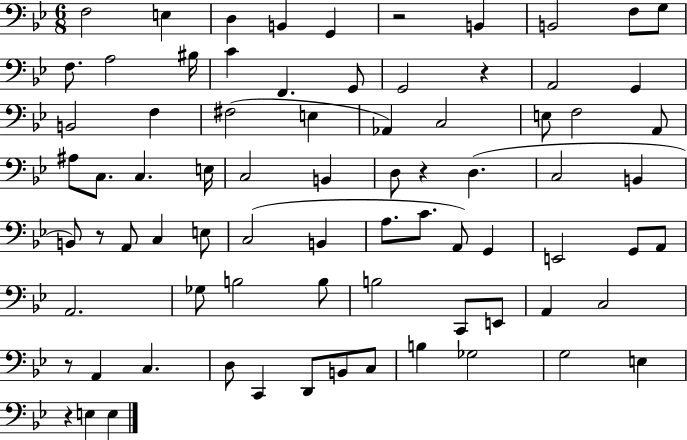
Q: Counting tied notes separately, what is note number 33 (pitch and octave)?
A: B2